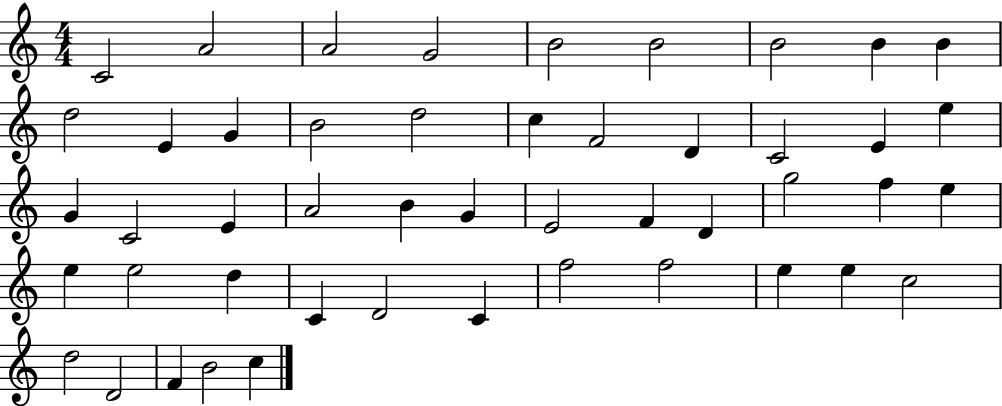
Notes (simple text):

C4/h A4/h A4/h G4/h B4/h B4/h B4/h B4/q B4/q D5/h E4/q G4/q B4/h D5/h C5/q F4/h D4/q C4/h E4/q E5/q G4/q C4/h E4/q A4/h B4/q G4/q E4/h F4/q D4/q G5/h F5/q E5/q E5/q E5/h D5/q C4/q D4/h C4/q F5/h F5/h E5/q E5/q C5/h D5/h D4/h F4/q B4/h C5/q